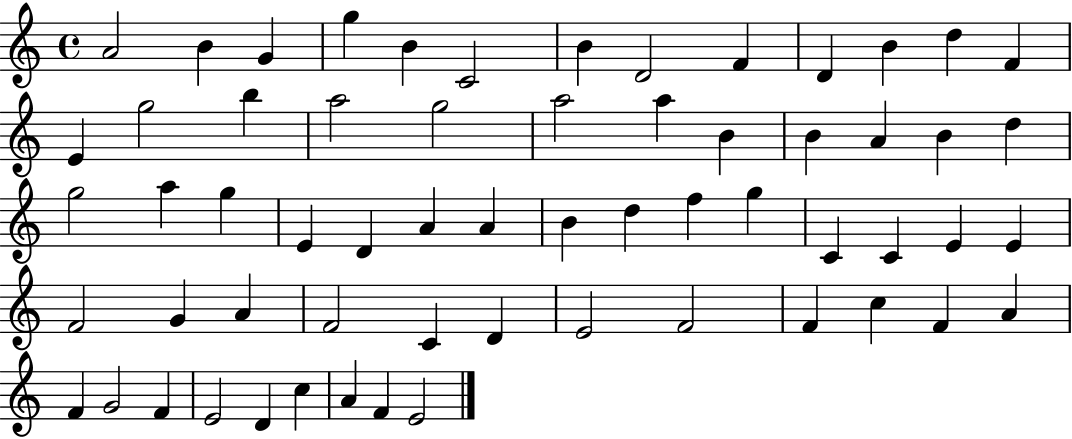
X:1
T:
M:C
L:1/8
K:C
A4 B2 G2 | g2 B2 C4 | B2 D4 F2 | D2 B2 d2 F2 |
E2 g4 b2 | a4 g4 | a4 a2 B2 | B2 A2 B2 d2 |
g4 a2 g2 | E2 D2 A2 A2 | B2 d2 f2 g2 | C2 C2 E2 E2 |
F4 G2 A2 | F4 C2 D2 | E4 F4 | F2 c2 F2 A2 |
F2 G4 F2 | E4 D2 c2 | A2 F2 E4 |]